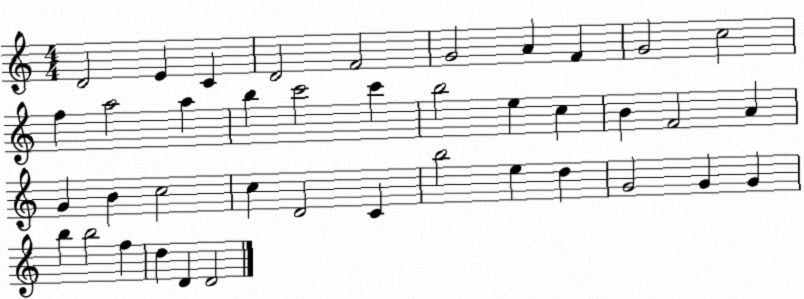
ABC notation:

X:1
T:
M:4/4
L:1/8
K:C
D4 E2 C2 | D4 F4 | G4 A2 F2 | G4 c4 |
f2 a4 a2 | b2 c'4 c'2 | b4 e2 c2 | B2 F4 A2 |
G2 B2 c4 | c2 D4 C2 | b4 e2 d2 | G4 G2 G2 |
b2 b4 f2 | d2 D2 D4 |]